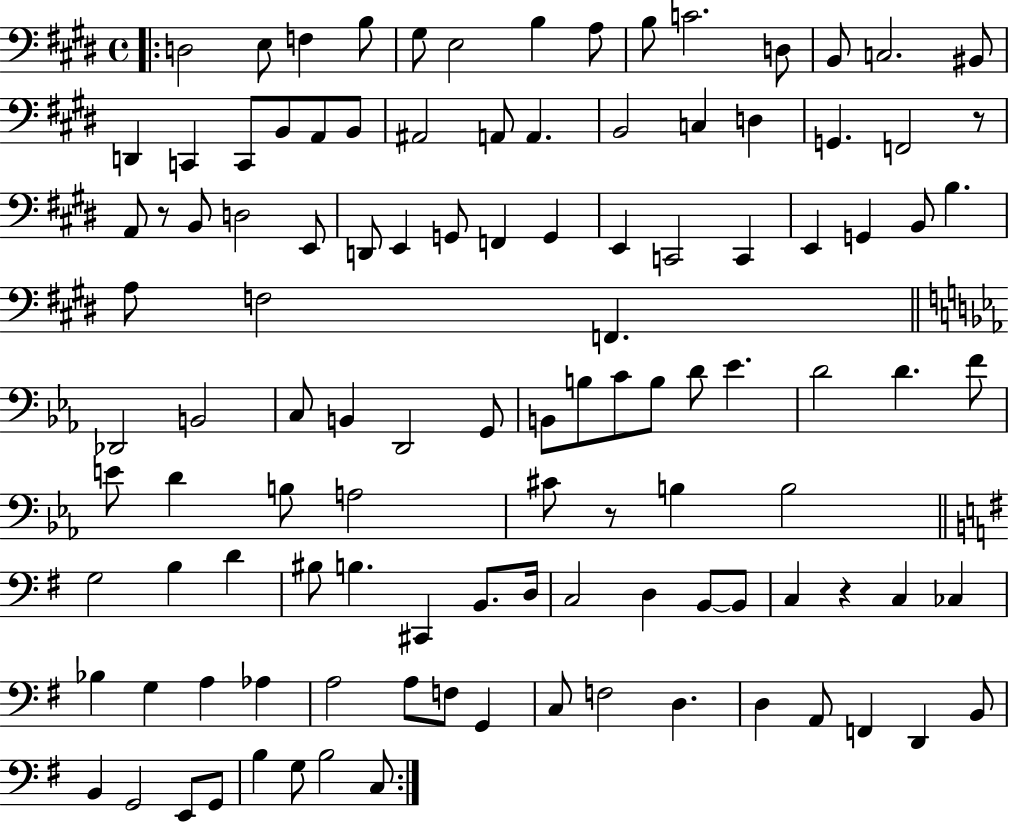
X:1
T:
M:C
L:1/8
K:E clef=bass
|: =D,4 E, =F,2 B, | G, E,4 B,2 A, | B, =C6 =D, | B,, =C,6 ^B,, |
=D,,2 =C,,2 =C,, B,, A,, B,, | ^A,,4 =A,, =A,,3 | B,,4 =C,2 =D,2 | =G,,3 =F,,4 z |
A,, z B,, =D,4 E,, | =D,, E,,2 =G,, =F,,2 =G,,2 | E,,2 =C,,4 =C,,2 | E,,2 =G,,2 B,, B,3 |
A, =F,4 =F,,3 ||
K:Cm clef=bass
_D,,4 =B,,4 | C, =B,,2 D,,4 G,, | =B,, =B, C =B, D E3 | D4 D3 F |
=E D2 =B, =A,4 | ^C z =B,2 =B,4 ||
K:G clef=bass
G,4 B,2 D2 | ^B, =B,3 ^C,,2 =B,,3/2 D,/2 | C,4 D,2 B,,- B,, | C,2 z2 C,2 _C,2 |
_B,2 G,2 A,2 _A,2 | A,4 A, =F, G,,2 | C, =F,4 D,3 | D,2 A,, =F,,2 D,,2 B,, |
B,,2 G,,4 E,, G,, | B,2 G, B,4 C, :|